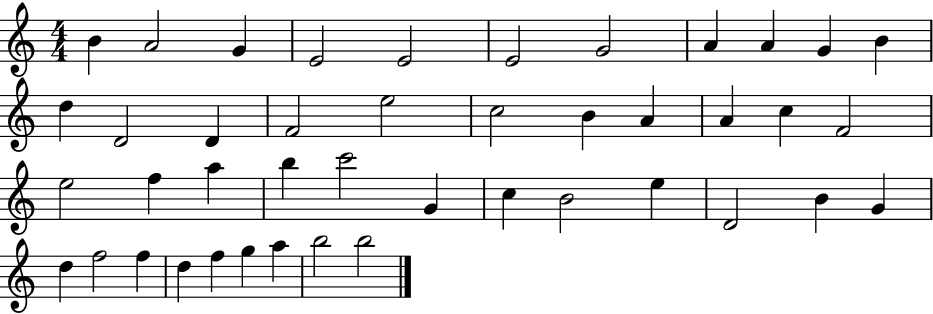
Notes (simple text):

B4/q A4/h G4/q E4/h E4/h E4/h G4/h A4/q A4/q G4/q B4/q D5/q D4/h D4/q F4/h E5/h C5/h B4/q A4/q A4/q C5/q F4/h E5/h F5/q A5/q B5/q C6/h G4/q C5/q B4/h E5/q D4/h B4/q G4/q D5/q F5/h F5/q D5/q F5/q G5/q A5/q B5/h B5/h